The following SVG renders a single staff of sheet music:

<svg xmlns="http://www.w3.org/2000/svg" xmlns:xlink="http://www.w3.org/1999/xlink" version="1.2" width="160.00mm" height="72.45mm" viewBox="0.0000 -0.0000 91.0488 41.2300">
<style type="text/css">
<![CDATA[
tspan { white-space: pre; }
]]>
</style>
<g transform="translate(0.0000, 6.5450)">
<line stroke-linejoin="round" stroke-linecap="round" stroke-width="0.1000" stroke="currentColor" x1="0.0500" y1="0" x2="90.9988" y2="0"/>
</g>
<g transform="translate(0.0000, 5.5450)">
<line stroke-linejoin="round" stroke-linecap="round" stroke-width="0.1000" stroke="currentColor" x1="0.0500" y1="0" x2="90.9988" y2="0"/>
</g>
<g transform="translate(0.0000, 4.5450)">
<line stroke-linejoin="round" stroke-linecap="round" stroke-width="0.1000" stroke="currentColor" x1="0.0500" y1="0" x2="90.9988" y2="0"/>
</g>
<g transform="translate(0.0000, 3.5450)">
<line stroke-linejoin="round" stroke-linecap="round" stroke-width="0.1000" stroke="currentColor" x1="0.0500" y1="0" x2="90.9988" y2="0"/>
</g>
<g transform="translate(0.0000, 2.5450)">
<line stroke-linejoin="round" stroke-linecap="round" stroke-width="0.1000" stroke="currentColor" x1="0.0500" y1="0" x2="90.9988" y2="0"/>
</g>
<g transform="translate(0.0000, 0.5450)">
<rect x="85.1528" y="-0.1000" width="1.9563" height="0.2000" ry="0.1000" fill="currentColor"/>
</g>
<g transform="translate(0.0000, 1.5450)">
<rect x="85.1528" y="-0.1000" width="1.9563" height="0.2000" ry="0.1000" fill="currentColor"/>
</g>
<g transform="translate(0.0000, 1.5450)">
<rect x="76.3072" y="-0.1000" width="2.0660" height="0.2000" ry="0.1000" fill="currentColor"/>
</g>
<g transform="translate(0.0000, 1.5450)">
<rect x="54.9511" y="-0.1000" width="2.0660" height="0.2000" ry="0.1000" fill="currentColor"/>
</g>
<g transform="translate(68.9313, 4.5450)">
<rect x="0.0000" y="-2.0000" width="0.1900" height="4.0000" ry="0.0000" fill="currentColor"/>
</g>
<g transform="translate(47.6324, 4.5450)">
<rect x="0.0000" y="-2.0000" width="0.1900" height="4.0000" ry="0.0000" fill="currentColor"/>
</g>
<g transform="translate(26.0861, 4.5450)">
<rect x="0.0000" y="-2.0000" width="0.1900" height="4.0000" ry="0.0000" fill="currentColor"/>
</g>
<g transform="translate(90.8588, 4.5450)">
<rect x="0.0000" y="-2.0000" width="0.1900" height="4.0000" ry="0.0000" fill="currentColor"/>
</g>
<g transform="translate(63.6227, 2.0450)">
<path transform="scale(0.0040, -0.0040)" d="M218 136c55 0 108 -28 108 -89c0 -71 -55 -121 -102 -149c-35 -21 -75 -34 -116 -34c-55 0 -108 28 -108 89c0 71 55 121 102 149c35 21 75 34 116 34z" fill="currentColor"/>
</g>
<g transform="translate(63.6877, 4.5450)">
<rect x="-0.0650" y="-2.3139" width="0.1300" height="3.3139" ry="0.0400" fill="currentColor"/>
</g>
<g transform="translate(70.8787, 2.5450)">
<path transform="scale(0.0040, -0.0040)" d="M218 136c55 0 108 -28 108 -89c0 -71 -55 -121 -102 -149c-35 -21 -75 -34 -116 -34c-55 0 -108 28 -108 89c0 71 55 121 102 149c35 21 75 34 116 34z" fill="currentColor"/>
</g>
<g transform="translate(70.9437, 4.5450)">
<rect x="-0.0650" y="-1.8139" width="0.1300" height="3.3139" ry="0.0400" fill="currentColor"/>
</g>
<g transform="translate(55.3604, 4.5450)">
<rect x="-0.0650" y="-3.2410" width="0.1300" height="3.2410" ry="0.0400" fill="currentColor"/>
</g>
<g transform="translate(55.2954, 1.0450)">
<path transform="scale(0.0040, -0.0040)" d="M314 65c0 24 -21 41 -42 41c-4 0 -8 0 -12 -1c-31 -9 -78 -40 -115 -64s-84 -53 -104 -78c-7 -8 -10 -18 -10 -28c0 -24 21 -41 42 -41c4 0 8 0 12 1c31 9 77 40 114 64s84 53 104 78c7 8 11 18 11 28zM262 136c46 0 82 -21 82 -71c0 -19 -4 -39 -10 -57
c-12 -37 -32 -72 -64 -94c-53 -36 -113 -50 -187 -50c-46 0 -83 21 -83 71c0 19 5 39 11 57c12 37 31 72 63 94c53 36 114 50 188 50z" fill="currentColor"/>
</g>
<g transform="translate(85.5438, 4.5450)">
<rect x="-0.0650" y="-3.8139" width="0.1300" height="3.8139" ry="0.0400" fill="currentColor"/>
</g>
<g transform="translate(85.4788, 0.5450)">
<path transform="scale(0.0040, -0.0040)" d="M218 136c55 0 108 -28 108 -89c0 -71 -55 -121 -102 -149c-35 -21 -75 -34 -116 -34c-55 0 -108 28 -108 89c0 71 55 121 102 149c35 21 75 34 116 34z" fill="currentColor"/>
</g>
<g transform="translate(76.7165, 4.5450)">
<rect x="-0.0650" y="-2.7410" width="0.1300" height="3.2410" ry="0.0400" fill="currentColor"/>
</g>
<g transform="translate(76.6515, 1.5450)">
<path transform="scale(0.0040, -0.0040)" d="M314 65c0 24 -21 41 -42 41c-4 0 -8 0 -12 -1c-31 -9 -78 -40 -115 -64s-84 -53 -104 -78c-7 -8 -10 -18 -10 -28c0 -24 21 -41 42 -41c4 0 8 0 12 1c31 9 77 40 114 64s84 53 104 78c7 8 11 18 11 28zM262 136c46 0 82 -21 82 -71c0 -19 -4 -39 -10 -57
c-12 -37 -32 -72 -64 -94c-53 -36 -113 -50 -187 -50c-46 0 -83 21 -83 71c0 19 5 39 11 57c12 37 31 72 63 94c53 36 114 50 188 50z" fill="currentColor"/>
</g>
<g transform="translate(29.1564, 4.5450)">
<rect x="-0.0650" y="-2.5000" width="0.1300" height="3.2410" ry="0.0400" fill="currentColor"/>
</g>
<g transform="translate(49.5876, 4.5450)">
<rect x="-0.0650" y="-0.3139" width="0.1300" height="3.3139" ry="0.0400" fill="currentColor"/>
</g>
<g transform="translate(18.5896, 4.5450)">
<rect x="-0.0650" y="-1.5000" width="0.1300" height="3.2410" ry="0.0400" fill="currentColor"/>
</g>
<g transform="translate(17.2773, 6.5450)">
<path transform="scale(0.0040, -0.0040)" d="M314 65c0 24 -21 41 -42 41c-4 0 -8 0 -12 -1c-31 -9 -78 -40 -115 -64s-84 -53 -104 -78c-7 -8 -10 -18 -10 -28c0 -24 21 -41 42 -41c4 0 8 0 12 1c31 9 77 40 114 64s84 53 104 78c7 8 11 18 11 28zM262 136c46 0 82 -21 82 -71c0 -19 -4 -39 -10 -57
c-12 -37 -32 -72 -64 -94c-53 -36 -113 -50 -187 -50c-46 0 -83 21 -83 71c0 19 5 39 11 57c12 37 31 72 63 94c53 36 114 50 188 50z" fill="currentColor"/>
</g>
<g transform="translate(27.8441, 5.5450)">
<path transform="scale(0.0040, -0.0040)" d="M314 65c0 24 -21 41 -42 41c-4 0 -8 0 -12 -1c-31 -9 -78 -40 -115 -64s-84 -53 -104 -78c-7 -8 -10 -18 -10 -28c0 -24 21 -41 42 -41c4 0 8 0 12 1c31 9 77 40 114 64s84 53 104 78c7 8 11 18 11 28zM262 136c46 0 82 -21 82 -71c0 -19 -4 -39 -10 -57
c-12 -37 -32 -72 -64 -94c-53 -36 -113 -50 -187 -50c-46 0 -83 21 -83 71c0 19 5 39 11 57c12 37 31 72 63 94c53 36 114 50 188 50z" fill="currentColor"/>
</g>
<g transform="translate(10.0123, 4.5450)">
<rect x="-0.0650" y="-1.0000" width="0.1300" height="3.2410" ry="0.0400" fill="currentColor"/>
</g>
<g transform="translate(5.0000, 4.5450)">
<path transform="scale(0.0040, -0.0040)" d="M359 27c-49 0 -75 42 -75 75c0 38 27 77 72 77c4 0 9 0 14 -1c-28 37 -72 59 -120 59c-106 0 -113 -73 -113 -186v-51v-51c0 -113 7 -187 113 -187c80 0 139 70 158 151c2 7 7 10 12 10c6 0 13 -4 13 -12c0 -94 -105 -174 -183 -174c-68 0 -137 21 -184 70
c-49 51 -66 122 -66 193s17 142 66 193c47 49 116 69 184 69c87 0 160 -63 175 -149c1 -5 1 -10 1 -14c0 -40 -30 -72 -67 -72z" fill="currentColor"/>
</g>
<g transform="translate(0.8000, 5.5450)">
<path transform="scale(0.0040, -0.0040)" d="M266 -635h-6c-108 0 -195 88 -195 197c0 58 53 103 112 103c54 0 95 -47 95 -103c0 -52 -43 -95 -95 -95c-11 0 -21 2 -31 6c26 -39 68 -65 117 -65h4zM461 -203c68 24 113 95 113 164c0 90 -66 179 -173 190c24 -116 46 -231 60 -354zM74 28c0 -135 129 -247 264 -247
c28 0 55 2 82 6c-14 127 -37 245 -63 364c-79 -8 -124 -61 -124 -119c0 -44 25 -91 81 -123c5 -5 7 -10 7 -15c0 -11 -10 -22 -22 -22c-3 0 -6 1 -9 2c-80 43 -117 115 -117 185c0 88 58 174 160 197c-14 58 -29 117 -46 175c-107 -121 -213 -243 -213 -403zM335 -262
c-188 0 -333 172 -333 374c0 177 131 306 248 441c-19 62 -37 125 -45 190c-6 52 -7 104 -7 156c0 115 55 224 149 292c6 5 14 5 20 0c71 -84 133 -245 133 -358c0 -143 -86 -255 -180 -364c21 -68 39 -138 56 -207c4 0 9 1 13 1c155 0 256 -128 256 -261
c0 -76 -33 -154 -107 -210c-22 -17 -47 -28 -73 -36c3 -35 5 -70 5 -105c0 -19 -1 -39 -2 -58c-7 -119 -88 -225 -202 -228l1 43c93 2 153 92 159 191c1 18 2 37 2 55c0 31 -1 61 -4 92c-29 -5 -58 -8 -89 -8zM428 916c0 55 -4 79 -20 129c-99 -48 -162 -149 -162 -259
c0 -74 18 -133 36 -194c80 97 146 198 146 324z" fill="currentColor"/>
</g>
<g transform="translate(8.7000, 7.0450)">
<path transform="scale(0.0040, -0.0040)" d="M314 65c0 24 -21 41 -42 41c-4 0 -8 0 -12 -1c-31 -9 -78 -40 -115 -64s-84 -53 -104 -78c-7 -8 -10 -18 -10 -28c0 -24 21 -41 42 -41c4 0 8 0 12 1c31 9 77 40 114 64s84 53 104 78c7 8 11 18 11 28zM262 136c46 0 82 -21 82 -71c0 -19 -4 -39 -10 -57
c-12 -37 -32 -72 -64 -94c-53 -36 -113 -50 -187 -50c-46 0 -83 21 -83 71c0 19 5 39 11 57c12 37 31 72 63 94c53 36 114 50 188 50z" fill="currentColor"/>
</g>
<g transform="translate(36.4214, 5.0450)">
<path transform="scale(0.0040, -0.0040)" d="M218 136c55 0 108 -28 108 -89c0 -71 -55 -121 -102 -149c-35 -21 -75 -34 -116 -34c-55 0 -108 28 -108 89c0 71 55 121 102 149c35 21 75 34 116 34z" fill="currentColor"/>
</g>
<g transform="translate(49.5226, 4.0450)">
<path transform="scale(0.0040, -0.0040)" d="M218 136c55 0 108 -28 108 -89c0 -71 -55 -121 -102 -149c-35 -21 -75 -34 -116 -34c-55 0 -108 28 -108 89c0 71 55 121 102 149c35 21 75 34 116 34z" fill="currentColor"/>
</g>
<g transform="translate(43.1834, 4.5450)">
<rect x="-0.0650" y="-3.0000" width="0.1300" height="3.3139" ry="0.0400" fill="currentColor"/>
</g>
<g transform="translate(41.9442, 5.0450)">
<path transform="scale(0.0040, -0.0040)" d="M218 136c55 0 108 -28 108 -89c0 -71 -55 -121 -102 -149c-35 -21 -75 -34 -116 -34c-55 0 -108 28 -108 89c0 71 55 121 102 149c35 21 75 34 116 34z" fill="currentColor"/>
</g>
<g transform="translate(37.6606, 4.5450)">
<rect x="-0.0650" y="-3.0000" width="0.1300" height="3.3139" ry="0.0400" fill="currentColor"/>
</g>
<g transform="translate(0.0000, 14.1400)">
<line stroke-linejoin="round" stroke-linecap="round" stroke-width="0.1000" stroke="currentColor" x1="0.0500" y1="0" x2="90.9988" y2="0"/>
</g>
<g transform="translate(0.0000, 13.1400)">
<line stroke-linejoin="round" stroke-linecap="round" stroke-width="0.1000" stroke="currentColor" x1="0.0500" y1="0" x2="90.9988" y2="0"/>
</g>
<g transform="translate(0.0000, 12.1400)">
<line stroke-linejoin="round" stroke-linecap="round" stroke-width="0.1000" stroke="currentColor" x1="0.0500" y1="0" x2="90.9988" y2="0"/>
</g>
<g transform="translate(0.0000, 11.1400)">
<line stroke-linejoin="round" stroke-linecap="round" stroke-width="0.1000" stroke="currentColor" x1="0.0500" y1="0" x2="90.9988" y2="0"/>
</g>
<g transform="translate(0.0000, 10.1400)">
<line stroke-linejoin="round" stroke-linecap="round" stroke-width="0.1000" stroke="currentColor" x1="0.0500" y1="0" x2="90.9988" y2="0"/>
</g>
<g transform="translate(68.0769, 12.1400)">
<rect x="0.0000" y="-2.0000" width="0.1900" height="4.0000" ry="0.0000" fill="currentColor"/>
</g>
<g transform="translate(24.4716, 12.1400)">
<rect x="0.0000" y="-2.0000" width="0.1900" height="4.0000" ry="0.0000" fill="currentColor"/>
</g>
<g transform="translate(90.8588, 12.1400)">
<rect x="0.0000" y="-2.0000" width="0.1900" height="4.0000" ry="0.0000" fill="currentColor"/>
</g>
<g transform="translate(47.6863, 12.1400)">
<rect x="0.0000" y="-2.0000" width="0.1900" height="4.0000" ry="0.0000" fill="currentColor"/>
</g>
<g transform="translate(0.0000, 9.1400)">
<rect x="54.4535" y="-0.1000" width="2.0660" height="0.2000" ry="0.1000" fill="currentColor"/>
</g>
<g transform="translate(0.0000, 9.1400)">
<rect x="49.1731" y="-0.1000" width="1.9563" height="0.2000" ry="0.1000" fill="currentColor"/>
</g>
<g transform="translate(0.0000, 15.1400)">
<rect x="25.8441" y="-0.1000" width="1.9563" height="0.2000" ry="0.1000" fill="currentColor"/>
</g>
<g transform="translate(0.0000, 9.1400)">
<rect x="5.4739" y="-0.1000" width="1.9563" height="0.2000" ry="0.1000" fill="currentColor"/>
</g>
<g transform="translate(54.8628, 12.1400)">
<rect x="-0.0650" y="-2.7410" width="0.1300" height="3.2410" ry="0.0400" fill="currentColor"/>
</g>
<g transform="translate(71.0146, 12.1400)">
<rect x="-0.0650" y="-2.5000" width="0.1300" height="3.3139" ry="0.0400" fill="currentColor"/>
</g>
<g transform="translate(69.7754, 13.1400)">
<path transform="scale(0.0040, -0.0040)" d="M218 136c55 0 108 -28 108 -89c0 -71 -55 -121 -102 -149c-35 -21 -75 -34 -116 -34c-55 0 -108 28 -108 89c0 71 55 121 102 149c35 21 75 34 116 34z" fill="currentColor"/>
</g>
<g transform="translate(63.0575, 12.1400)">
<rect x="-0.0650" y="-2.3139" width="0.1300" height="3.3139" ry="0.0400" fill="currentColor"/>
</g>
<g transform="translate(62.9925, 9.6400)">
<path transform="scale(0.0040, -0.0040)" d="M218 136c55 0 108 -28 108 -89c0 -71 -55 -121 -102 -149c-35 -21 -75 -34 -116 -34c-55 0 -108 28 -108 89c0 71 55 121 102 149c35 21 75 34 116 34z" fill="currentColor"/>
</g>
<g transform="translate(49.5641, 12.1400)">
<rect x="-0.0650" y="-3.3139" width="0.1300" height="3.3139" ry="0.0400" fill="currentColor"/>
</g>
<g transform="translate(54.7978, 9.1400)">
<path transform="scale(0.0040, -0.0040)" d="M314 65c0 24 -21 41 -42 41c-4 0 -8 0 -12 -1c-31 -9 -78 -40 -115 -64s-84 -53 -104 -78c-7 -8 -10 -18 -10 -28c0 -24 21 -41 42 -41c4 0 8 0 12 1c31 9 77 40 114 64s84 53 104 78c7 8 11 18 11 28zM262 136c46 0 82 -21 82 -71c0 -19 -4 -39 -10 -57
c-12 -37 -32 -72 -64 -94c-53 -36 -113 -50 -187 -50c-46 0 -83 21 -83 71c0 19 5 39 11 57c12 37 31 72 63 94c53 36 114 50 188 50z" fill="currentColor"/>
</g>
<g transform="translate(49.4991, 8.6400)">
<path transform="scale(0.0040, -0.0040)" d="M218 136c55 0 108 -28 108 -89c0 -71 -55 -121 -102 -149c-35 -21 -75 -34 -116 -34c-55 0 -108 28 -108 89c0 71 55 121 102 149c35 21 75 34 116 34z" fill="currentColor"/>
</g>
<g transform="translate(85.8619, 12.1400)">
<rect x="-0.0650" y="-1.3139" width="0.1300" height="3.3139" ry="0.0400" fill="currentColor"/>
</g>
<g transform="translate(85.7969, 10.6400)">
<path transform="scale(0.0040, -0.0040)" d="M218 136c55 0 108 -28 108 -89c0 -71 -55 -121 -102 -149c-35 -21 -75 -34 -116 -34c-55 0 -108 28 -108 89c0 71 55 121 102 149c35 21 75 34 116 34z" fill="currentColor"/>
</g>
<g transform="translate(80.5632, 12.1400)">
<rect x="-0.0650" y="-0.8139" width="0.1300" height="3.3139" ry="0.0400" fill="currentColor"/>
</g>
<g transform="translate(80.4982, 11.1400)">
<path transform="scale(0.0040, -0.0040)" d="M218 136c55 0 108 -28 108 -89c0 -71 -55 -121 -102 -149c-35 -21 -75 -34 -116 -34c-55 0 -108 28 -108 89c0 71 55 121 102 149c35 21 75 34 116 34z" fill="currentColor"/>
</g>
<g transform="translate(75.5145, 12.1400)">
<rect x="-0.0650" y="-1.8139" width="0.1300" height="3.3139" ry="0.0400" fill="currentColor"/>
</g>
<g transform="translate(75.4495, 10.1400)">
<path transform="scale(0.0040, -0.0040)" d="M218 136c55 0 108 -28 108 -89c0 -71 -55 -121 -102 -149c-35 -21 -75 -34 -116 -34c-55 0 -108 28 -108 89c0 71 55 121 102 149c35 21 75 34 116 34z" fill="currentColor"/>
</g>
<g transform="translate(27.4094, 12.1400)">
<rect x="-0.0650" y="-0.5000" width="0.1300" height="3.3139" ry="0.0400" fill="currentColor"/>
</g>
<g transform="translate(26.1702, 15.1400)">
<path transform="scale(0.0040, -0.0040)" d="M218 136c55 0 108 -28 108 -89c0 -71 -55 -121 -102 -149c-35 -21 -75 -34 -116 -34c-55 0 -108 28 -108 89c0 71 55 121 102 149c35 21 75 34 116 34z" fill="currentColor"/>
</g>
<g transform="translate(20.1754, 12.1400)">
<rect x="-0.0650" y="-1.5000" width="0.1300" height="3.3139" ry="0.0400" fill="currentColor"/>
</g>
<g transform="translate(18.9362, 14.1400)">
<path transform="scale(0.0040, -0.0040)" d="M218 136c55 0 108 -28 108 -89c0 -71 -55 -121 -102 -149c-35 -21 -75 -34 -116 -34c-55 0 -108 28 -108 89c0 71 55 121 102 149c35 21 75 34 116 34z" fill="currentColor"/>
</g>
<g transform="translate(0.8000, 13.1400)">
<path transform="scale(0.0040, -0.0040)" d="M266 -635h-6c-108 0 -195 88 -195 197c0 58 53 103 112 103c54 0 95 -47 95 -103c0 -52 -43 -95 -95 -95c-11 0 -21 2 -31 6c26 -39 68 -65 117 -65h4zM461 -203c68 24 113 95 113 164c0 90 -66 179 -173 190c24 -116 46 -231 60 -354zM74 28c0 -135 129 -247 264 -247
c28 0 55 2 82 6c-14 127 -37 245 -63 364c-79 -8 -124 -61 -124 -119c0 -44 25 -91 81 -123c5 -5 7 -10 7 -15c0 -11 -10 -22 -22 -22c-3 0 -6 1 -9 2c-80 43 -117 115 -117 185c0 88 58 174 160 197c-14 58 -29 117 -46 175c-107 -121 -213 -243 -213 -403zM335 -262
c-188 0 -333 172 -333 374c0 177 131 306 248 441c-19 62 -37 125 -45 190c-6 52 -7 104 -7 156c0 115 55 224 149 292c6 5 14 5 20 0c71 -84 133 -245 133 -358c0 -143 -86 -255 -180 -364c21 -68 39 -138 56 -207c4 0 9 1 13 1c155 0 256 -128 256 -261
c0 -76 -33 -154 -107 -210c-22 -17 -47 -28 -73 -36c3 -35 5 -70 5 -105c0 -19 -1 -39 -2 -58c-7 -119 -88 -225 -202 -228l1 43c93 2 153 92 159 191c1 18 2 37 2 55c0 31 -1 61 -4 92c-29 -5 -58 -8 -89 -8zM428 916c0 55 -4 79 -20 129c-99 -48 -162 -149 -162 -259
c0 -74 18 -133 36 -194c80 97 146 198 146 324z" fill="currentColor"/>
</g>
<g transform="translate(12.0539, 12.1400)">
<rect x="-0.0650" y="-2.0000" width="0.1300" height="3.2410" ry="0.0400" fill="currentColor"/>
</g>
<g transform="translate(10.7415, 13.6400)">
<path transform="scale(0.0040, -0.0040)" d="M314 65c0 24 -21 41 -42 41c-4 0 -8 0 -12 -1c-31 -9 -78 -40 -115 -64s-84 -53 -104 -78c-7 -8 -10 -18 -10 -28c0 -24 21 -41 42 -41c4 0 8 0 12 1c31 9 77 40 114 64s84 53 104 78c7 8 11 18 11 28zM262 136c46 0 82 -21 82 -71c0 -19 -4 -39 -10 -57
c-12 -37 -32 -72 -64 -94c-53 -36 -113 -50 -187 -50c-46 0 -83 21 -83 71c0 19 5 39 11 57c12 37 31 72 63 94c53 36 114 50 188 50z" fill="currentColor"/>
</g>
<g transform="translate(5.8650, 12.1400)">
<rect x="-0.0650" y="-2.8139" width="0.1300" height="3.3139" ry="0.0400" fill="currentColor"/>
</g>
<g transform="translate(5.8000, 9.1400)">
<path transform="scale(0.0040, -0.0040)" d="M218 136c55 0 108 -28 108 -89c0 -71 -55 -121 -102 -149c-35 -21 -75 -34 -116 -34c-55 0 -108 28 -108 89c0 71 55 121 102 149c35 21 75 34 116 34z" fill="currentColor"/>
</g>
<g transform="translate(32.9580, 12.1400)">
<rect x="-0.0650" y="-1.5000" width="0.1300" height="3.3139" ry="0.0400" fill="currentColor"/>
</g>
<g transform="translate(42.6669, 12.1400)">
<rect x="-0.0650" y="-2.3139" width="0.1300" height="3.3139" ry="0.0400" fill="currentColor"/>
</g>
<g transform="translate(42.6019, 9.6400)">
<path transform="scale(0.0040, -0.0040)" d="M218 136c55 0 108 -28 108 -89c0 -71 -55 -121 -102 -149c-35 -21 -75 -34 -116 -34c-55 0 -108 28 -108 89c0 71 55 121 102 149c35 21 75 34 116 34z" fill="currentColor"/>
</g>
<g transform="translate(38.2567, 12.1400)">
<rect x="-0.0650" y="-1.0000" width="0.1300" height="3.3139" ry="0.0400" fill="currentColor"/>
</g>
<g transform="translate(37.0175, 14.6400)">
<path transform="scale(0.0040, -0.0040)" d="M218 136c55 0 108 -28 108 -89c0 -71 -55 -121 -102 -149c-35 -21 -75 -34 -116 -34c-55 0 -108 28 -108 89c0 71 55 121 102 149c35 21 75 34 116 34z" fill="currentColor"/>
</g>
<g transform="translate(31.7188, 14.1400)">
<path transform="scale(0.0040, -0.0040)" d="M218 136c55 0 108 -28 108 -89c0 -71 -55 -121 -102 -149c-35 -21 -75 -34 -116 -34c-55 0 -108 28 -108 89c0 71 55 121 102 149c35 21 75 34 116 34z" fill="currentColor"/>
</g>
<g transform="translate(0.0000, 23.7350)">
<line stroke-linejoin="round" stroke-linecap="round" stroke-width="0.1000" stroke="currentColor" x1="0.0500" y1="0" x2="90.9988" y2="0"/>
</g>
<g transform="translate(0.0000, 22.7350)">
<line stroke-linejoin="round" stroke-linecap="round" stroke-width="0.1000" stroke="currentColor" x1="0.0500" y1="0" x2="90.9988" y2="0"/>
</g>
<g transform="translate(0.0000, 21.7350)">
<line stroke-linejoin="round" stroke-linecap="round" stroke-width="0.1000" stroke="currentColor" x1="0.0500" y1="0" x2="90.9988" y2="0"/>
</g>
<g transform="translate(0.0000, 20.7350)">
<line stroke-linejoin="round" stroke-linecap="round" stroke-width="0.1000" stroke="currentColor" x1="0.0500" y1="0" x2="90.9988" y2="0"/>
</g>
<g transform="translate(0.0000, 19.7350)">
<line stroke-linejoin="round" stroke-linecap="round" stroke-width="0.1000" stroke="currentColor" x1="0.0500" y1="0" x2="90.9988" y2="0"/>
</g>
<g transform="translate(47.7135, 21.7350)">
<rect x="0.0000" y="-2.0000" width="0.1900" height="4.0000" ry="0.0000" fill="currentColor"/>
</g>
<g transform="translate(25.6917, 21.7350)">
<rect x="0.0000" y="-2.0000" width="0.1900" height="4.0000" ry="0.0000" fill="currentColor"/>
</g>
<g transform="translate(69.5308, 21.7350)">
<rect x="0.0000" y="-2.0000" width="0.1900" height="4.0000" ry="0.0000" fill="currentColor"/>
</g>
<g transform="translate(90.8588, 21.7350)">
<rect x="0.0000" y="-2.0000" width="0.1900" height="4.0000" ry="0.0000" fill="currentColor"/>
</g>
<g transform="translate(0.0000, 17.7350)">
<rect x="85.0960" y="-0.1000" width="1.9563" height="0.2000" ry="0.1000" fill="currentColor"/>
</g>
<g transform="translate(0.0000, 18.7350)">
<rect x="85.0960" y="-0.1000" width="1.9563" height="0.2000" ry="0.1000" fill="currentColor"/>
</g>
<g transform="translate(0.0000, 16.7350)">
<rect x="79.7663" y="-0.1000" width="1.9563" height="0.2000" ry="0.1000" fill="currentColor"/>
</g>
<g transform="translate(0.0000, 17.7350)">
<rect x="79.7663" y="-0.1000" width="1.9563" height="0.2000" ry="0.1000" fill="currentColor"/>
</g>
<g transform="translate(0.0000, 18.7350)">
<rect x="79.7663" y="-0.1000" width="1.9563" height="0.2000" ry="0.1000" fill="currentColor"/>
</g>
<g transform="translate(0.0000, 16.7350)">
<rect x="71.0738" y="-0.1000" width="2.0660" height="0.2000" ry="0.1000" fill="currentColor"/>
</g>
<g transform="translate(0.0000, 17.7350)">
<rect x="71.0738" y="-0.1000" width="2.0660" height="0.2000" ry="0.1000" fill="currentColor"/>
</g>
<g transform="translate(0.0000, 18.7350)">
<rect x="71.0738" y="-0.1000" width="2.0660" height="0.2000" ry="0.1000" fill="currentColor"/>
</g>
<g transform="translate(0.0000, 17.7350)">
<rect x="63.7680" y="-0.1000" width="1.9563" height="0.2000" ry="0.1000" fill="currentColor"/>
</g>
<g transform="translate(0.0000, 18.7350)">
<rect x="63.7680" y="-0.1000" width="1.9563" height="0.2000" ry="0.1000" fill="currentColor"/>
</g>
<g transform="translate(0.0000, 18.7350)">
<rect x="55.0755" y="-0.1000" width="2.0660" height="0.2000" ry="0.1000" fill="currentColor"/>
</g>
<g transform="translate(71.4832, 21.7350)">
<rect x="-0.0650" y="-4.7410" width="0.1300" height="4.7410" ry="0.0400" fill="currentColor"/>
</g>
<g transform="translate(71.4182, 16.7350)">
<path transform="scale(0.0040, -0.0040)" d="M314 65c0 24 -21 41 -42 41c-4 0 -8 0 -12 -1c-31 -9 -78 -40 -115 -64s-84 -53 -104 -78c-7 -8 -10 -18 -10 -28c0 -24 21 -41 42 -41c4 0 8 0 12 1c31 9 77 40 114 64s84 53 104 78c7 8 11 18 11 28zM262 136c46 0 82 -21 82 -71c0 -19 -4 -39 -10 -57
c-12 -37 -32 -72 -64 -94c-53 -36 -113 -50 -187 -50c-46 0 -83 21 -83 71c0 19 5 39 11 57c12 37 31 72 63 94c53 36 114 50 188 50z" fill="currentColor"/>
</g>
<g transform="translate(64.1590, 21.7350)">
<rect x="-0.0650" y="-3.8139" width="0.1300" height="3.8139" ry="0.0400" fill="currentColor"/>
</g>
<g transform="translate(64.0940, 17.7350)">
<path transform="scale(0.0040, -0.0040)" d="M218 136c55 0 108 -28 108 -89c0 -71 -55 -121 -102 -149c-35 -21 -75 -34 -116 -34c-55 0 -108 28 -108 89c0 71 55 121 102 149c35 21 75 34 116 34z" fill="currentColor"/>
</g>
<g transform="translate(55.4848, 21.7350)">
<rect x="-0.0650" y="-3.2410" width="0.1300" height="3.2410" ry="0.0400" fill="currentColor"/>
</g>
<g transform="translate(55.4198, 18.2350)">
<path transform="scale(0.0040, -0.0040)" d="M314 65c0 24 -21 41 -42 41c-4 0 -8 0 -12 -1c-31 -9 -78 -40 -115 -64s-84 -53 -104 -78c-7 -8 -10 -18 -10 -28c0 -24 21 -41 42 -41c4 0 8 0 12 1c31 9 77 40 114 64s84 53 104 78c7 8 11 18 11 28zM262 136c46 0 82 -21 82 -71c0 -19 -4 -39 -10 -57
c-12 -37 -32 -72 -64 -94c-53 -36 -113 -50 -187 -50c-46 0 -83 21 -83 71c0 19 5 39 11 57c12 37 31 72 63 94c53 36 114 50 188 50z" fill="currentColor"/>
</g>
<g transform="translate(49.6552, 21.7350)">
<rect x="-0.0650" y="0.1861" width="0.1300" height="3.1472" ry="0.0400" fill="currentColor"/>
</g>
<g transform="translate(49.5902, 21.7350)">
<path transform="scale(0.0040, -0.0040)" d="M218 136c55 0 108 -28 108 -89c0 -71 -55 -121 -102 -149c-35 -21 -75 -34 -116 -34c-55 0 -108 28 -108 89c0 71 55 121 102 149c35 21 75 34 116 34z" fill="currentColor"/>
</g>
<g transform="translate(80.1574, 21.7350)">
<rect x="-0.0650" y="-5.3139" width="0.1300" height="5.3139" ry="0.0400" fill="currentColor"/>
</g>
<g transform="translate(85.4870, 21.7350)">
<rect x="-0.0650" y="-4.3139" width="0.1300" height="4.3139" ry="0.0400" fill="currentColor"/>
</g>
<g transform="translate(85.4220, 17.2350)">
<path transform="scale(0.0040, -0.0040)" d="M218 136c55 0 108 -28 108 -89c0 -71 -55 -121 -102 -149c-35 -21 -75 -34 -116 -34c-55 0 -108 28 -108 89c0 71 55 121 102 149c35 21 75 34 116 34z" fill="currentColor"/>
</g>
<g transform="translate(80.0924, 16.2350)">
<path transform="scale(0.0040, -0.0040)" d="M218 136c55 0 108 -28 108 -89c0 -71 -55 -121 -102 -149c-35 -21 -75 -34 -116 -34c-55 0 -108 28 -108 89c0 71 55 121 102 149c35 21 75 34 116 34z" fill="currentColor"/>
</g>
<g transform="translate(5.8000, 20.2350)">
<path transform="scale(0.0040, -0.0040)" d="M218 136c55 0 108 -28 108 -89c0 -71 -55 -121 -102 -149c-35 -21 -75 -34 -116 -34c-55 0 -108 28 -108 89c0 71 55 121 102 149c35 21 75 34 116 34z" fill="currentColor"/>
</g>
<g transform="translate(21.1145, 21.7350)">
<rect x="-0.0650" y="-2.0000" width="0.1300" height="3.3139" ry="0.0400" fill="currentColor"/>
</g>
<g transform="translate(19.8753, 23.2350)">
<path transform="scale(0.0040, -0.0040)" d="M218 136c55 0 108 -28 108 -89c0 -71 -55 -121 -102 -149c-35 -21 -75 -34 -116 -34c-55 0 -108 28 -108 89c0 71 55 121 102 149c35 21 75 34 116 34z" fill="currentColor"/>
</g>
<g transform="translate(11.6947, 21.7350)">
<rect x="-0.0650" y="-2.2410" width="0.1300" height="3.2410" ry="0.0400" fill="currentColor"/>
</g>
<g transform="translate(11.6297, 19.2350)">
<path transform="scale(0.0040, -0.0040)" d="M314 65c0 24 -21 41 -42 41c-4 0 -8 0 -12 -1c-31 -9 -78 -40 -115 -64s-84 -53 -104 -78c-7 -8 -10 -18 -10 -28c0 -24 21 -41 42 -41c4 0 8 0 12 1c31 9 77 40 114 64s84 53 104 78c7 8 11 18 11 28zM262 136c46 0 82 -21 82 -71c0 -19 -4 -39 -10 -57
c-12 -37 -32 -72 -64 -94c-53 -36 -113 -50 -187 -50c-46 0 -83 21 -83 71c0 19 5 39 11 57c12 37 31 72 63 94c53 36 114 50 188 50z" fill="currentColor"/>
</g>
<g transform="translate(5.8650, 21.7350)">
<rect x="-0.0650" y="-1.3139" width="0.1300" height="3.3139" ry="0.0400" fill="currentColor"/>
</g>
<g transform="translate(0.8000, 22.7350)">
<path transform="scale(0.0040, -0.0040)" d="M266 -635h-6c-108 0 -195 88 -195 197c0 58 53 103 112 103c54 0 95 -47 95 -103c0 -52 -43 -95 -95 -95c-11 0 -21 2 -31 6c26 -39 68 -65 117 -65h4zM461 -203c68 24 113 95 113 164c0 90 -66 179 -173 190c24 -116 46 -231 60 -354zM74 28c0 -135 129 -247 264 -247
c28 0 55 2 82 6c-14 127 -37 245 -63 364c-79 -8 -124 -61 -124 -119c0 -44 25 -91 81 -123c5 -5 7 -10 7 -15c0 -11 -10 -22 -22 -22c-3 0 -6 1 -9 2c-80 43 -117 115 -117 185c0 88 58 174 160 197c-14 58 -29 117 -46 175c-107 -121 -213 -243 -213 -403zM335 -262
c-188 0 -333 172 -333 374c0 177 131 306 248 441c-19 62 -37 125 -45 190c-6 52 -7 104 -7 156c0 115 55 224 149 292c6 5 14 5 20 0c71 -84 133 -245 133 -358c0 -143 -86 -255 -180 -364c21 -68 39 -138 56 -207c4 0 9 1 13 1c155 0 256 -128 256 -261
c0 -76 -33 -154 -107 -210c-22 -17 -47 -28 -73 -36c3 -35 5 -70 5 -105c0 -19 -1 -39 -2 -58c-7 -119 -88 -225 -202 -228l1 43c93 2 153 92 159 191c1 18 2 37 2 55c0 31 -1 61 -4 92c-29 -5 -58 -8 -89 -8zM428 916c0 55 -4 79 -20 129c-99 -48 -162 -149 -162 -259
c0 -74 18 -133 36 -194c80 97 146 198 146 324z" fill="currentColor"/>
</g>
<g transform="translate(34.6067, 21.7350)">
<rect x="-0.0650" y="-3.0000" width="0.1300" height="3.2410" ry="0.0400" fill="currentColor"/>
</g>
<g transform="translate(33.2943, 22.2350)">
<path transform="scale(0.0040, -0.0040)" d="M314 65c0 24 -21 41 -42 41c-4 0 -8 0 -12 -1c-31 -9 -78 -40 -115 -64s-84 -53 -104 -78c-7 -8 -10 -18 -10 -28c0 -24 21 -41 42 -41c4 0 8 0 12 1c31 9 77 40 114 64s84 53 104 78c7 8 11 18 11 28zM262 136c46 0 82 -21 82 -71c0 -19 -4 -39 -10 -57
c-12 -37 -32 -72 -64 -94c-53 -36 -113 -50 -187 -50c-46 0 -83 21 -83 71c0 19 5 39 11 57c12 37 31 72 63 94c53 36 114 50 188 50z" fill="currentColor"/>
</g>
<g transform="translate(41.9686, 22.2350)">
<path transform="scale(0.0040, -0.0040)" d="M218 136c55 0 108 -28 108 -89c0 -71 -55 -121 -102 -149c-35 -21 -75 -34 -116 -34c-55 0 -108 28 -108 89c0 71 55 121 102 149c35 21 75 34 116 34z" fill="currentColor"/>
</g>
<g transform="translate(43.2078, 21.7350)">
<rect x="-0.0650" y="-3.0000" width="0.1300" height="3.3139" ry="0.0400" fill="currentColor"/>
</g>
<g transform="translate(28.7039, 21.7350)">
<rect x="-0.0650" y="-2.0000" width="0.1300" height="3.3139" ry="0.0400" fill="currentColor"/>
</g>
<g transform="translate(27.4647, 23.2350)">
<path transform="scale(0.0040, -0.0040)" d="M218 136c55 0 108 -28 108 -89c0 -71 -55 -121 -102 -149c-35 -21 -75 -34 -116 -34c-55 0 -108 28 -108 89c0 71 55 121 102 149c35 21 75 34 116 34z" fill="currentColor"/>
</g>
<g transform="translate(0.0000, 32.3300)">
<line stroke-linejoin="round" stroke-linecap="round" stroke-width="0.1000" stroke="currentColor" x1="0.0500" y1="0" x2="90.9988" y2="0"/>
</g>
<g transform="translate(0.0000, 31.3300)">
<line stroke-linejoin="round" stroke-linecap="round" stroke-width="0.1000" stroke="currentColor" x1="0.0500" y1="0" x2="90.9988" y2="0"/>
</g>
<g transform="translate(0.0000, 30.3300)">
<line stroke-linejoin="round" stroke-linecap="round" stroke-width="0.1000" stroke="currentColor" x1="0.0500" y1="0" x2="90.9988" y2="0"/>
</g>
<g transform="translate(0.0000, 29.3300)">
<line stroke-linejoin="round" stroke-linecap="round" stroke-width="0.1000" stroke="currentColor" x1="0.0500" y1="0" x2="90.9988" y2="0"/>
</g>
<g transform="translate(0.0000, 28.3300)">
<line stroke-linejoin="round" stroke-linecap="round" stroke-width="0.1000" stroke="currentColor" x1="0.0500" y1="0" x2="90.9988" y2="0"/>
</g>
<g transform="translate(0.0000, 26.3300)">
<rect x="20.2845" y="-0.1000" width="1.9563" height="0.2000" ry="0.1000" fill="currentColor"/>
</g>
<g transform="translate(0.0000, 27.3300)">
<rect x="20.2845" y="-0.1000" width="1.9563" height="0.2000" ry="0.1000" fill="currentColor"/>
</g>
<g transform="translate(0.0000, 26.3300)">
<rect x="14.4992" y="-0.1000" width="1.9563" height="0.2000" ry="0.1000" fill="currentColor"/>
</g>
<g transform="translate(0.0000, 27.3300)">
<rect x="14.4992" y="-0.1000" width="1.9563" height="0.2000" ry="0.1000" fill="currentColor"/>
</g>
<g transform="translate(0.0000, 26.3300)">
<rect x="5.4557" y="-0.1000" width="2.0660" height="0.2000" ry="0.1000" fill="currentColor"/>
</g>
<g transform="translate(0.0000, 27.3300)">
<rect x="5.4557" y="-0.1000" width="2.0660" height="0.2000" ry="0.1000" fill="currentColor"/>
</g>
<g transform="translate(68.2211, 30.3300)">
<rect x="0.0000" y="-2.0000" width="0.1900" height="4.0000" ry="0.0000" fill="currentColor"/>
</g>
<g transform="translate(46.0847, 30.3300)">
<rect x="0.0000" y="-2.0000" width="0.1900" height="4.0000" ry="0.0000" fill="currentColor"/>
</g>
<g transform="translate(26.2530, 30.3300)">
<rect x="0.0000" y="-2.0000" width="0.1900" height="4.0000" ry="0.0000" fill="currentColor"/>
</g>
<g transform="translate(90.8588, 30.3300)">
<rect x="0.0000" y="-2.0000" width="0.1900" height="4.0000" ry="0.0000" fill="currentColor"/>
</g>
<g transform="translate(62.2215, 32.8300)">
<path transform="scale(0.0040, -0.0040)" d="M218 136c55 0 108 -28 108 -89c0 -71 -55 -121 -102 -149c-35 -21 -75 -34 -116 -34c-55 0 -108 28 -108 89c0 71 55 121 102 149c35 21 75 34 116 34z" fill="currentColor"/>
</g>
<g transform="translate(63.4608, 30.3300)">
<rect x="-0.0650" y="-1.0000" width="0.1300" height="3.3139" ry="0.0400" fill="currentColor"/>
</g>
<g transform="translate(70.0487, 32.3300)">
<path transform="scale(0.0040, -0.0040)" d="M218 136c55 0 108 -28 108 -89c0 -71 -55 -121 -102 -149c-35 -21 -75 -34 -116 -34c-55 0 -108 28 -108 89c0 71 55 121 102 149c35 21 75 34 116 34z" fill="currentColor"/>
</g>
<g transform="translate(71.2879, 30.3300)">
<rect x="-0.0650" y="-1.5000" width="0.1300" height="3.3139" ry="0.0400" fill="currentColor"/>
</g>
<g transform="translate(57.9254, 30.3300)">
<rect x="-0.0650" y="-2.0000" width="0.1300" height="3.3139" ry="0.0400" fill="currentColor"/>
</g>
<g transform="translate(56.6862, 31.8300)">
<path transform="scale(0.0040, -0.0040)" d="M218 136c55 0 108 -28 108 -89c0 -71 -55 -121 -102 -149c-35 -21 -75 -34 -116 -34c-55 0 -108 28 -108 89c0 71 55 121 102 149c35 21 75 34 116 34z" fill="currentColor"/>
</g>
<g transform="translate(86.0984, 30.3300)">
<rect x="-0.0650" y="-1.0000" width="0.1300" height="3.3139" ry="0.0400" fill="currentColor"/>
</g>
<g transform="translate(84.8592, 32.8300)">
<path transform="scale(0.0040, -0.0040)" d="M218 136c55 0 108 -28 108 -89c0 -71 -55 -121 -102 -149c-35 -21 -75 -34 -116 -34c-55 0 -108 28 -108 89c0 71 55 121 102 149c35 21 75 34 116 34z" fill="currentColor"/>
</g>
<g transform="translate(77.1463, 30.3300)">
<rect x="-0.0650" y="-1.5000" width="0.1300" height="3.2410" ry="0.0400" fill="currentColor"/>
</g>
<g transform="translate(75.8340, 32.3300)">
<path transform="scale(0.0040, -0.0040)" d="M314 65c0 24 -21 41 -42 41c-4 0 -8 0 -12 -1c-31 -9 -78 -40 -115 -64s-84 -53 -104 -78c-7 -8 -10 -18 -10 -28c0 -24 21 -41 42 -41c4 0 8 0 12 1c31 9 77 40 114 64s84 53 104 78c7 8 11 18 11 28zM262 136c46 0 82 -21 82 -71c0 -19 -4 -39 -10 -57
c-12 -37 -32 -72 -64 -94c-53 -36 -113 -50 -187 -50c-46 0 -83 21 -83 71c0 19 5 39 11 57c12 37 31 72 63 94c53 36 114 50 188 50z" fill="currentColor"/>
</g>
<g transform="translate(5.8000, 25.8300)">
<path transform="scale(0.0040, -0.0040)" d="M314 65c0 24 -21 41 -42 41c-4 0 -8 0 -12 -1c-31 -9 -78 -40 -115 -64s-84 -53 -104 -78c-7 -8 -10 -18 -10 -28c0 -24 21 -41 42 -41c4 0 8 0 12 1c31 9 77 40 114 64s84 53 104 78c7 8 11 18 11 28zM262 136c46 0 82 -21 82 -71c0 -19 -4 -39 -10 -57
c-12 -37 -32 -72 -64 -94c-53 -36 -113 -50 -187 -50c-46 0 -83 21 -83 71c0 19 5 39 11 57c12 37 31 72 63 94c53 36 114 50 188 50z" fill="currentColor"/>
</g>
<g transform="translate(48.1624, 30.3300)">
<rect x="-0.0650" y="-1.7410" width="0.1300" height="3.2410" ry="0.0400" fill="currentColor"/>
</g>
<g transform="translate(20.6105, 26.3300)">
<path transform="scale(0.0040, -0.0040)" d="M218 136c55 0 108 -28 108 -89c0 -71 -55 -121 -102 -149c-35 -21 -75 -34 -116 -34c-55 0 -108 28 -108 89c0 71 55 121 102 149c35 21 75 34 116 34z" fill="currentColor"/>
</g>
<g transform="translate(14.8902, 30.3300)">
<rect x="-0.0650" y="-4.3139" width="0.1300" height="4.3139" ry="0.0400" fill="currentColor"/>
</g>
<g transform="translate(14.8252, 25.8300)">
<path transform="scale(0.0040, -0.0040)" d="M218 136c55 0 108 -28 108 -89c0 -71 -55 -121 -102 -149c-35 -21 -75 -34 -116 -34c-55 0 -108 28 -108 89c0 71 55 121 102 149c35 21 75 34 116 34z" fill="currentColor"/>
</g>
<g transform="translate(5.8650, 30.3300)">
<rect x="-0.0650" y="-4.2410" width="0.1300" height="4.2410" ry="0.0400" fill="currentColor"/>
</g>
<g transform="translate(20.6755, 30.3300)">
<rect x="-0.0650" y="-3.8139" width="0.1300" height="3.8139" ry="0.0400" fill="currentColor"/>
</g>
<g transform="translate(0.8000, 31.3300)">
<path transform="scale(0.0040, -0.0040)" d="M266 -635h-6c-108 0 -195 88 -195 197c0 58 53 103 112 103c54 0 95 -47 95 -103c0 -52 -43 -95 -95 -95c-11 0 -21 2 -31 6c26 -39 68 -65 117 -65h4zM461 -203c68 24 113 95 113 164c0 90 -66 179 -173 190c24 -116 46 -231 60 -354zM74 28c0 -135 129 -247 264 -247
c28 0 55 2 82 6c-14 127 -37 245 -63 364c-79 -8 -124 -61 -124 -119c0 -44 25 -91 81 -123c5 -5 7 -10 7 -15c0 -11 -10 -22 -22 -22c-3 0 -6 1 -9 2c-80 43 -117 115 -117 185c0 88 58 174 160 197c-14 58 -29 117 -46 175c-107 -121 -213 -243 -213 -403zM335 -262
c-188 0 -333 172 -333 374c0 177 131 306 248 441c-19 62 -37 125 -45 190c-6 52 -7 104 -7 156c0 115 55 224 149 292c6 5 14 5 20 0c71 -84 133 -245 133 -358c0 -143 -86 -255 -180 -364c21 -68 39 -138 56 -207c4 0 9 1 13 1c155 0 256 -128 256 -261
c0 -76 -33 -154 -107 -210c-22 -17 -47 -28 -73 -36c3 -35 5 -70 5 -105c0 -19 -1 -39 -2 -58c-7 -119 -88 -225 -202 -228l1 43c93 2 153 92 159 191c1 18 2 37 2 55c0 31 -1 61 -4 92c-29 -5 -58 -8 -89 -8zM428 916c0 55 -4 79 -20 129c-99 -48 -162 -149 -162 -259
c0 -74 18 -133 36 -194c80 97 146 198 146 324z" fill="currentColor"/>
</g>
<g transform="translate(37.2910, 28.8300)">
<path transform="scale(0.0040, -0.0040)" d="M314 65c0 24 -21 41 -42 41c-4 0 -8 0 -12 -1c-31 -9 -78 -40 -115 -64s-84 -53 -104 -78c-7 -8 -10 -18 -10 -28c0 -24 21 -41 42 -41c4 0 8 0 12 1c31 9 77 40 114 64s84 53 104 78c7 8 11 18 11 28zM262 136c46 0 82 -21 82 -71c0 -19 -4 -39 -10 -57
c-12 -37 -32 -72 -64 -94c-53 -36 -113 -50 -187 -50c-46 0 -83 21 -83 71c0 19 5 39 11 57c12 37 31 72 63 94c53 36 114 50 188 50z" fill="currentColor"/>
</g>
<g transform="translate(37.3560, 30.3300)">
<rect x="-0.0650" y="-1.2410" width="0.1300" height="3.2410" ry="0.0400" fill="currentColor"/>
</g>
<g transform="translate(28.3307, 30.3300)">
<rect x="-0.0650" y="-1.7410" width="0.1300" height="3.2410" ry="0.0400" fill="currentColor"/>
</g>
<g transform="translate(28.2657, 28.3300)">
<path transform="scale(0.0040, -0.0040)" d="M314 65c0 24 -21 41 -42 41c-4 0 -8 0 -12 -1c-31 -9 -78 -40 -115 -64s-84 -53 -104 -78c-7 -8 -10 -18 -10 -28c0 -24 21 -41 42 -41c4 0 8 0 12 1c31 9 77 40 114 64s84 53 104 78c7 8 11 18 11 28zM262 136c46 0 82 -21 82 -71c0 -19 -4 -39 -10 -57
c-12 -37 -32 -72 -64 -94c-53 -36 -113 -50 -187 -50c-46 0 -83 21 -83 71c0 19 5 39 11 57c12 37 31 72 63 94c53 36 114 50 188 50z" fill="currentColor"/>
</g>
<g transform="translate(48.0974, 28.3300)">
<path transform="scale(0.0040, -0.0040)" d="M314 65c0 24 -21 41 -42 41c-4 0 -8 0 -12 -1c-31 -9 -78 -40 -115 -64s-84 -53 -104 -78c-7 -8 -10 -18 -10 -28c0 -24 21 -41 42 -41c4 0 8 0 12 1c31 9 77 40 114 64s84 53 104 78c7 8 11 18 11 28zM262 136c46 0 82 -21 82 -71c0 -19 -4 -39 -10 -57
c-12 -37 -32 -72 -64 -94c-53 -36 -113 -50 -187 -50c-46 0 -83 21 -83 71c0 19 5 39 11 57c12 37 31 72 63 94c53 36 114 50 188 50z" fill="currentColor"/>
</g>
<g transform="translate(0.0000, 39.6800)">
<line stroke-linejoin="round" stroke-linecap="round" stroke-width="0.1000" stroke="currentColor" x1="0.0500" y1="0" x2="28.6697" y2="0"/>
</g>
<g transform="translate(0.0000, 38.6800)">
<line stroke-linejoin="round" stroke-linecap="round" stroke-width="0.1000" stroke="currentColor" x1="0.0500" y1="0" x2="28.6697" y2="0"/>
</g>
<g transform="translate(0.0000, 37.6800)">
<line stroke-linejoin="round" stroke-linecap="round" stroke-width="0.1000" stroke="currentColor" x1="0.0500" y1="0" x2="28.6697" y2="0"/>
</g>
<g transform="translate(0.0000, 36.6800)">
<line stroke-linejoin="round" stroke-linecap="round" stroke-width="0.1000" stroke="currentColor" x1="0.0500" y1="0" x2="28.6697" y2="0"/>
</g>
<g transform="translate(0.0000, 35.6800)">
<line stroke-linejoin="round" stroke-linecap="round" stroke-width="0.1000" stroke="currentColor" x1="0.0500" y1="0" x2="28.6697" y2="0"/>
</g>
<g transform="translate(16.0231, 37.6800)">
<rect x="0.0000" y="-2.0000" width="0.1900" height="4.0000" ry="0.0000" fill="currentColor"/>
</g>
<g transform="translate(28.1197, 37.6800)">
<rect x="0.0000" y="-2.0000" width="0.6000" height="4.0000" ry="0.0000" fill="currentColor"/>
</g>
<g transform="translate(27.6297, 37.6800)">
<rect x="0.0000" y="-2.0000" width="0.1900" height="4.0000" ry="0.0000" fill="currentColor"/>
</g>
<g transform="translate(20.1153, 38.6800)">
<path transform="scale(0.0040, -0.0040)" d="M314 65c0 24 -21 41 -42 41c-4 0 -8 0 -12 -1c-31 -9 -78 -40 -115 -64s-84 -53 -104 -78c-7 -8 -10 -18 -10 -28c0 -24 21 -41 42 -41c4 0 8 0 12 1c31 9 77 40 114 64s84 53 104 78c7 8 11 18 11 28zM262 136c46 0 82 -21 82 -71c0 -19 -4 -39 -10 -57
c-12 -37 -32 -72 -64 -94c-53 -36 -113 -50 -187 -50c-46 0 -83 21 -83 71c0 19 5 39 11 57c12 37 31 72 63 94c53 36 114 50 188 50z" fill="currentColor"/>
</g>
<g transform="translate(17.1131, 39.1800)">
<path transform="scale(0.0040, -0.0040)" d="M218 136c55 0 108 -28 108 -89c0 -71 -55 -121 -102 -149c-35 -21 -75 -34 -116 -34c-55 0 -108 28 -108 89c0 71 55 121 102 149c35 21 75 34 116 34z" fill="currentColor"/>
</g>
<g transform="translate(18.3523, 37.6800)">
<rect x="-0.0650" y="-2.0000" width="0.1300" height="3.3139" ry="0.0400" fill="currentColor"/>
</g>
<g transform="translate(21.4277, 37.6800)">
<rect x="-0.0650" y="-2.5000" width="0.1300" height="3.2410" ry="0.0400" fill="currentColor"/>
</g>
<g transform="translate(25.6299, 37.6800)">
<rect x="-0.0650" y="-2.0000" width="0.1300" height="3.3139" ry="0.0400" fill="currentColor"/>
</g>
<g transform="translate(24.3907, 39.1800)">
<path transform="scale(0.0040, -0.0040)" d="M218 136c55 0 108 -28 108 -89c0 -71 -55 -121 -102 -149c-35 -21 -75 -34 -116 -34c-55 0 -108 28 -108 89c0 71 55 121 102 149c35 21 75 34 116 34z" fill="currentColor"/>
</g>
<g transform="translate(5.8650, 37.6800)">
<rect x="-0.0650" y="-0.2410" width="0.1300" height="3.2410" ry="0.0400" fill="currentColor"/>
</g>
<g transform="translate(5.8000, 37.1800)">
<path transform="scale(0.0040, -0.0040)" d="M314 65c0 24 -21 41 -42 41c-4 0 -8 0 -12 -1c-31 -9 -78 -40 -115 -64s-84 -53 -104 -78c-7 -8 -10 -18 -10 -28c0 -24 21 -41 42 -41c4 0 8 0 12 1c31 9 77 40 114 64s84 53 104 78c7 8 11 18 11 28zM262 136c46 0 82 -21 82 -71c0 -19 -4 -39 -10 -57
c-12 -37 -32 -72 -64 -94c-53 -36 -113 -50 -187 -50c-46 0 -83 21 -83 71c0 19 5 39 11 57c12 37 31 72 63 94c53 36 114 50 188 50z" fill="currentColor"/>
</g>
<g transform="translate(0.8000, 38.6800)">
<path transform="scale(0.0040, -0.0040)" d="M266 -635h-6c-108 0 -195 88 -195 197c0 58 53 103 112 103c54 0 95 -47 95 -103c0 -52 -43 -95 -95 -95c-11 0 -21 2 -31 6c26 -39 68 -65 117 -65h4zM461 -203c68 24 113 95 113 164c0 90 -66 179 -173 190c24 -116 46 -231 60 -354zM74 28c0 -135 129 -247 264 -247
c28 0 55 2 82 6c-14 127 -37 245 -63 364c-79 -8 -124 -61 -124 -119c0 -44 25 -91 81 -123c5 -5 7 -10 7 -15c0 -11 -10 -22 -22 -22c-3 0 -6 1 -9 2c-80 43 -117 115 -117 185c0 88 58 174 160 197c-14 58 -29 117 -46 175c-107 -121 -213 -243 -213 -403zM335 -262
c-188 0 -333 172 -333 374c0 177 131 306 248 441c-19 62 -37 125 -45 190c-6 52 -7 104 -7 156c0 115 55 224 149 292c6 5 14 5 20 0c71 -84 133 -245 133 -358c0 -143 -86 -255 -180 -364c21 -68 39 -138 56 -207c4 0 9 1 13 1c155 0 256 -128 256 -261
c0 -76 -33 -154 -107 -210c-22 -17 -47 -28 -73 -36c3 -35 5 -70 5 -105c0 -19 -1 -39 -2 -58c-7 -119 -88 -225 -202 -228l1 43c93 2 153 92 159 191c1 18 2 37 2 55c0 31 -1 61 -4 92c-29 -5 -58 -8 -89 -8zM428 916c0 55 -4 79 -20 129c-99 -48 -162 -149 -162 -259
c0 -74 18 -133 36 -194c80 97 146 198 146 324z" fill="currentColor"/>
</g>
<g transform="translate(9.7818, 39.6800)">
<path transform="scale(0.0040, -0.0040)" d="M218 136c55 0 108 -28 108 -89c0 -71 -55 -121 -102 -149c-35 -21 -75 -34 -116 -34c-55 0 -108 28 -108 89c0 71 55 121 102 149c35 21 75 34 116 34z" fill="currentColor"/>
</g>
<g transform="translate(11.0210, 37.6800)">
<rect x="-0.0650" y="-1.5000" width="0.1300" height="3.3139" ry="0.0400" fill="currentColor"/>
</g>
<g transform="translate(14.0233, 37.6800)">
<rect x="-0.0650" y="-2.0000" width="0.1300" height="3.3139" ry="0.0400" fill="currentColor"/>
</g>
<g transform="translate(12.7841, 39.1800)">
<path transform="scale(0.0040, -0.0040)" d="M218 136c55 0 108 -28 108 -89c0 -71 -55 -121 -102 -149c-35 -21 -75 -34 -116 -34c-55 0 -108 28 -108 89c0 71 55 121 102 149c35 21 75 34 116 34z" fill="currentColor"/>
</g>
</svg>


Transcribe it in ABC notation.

X:1
T:
M:C
L:1/8
K:C
D4 E4 | G4 A2 A2 | c2 b4 g2 | f2 a4 c'2 |
a2 F4 E2 | C2 E2 D2 g2 | b2 a4 g2 | G2 f2 d2 e2 |
e2 g4 F2 | F2 A4 A2 | B2 b4 c'2 | e'4 f'2 d'2 |
d'4 d'2 c'2 | f4 e4 | f4 F2 D2 | E2 E4 D2 |
c4 E2 F2 | F2 G4 F2 |]